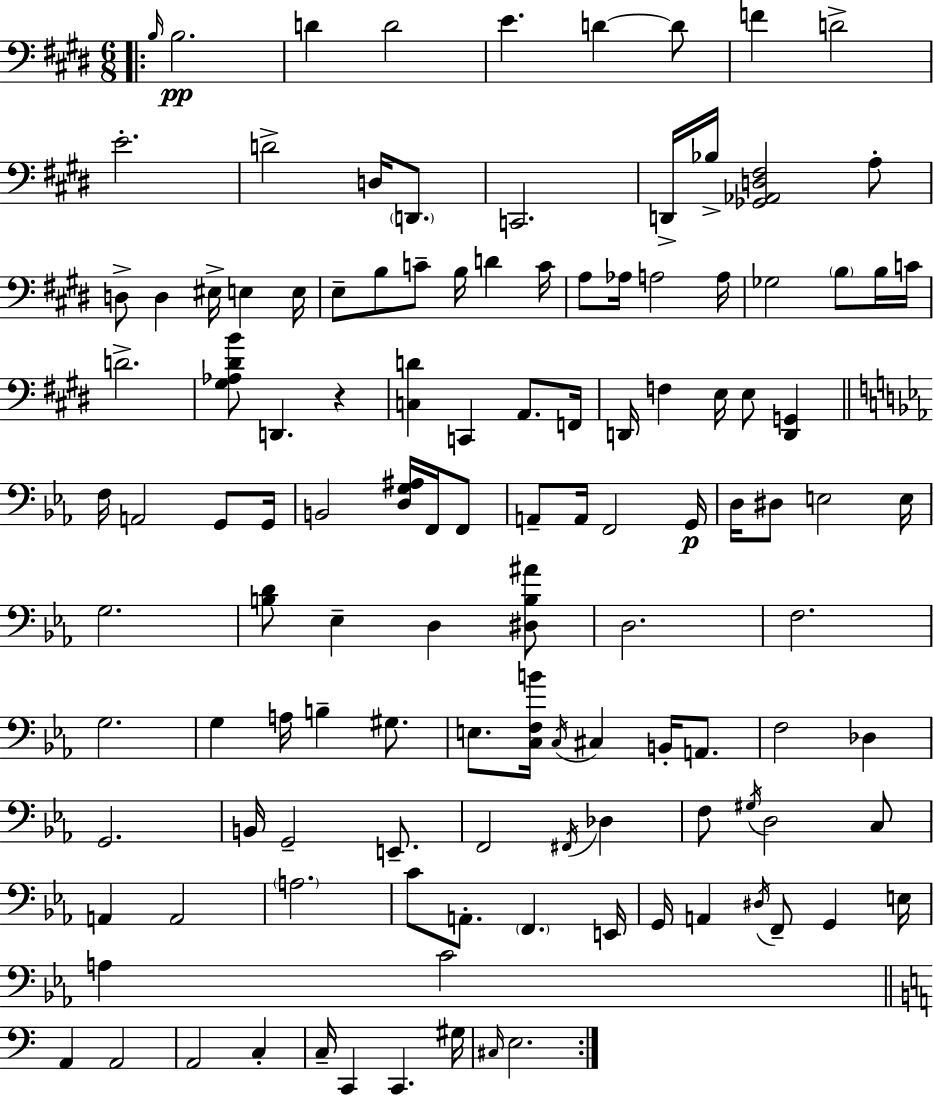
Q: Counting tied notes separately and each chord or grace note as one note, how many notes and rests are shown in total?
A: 122